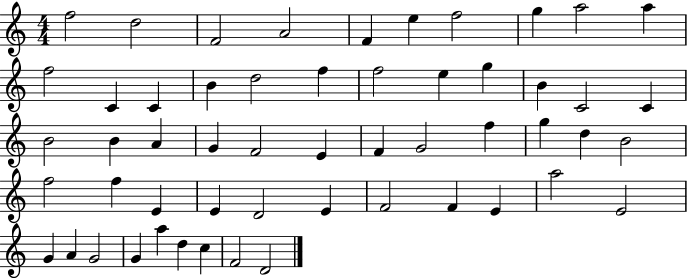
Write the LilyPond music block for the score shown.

{
  \clef treble
  \numericTimeSignature
  \time 4/4
  \key c \major
  f''2 d''2 | f'2 a'2 | f'4 e''4 f''2 | g''4 a''2 a''4 | \break f''2 c'4 c'4 | b'4 d''2 f''4 | f''2 e''4 g''4 | b'4 c'2 c'4 | \break b'2 b'4 a'4 | g'4 f'2 e'4 | f'4 g'2 f''4 | g''4 d''4 b'2 | \break f''2 f''4 e'4 | e'4 d'2 e'4 | f'2 f'4 e'4 | a''2 e'2 | \break g'4 a'4 g'2 | g'4 a''4 d''4 c''4 | f'2 d'2 | \bar "|."
}